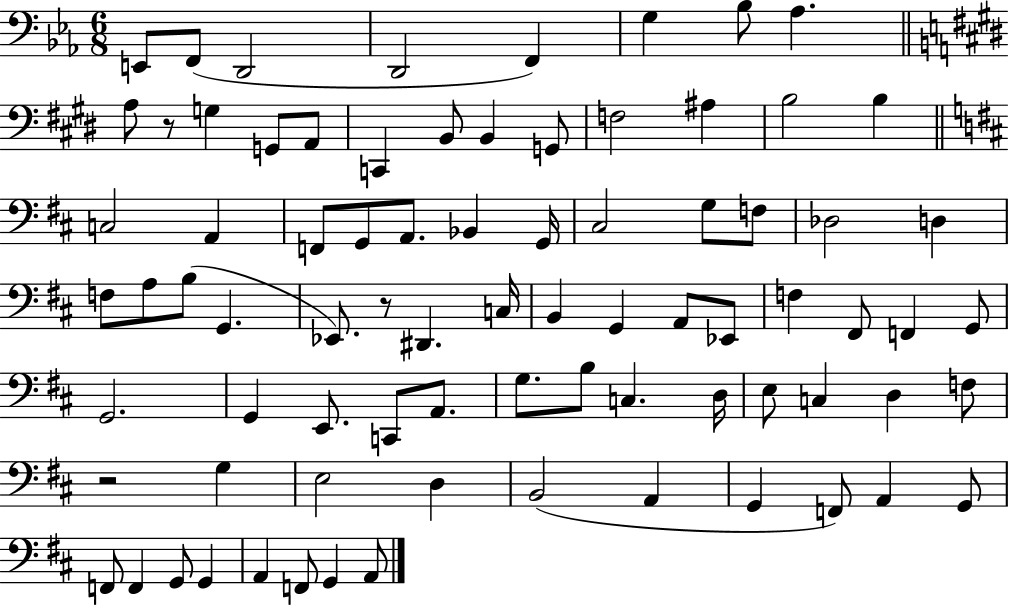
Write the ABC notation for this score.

X:1
T:
M:6/8
L:1/8
K:Eb clef=bass
=E,, (F,, D,,4 | D,,4 F,,2) | G,2 B, A,3 ||
K:E clef=bass
A, z =G,2 =G,, A,, | =C,,2 B,, B,,2 =G,, | =F,4 ^A,2 | B,4 B,2 ||
K:Bm clef=bass
=C,4 A,,2 | =F,, G,, A,,3/2 _B,,2 G,,/2 | C,4 G, =F, | _D,4 =D,2 |
=F, A, (B, G,,3 | _E,,3/2) z ^D,,3 =C,/2 | B,,2 G,,2 A,, _E,, | =F,2 ^F,, =F,,2 G,, |
G,,6 | G,,2 E,,3/2 =C,, A,,3/2 | G,3/2 B, =C,3 D,/2 | E, =C,2 D,2 =F, |
z4 G,2 | E,4 D,2 | (B,,4 A,,2 | G,,2 =F,,) A,,2 G,, |
=F,, =F,,2 G,, G,,2 | A,,2 =F,, G,,2 A,, |]